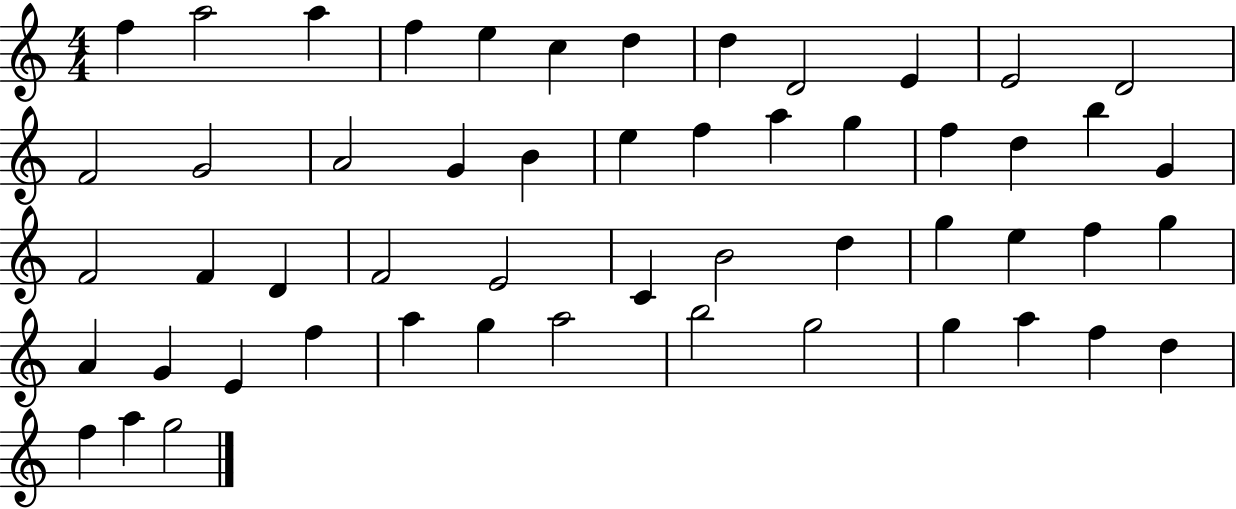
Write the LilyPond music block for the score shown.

{
  \clef treble
  \numericTimeSignature
  \time 4/4
  \key c \major
  f''4 a''2 a''4 | f''4 e''4 c''4 d''4 | d''4 d'2 e'4 | e'2 d'2 | \break f'2 g'2 | a'2 g'4 b'4 | e''4 f''4 a''4 g''4 | f''4 d''4 b''4 g'4 | \break f'2 f'4 d'4 | f'2 e'2 | c'4 b'2 d''4 | g''4 e''4 f''4 g''4 | \break a'4 g'4 e'4 f''4 | a''4 g''4 a''2 | b''2 g''2 | g''4 a''4 f''4 d''4 | \break f''4 a''4 g''2 | \bar "|."
}